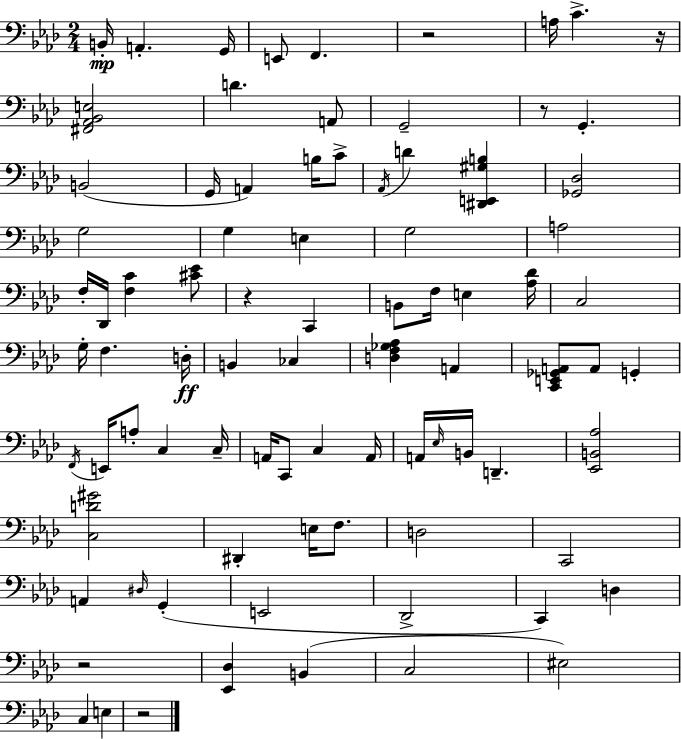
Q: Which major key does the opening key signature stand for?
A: Ab major